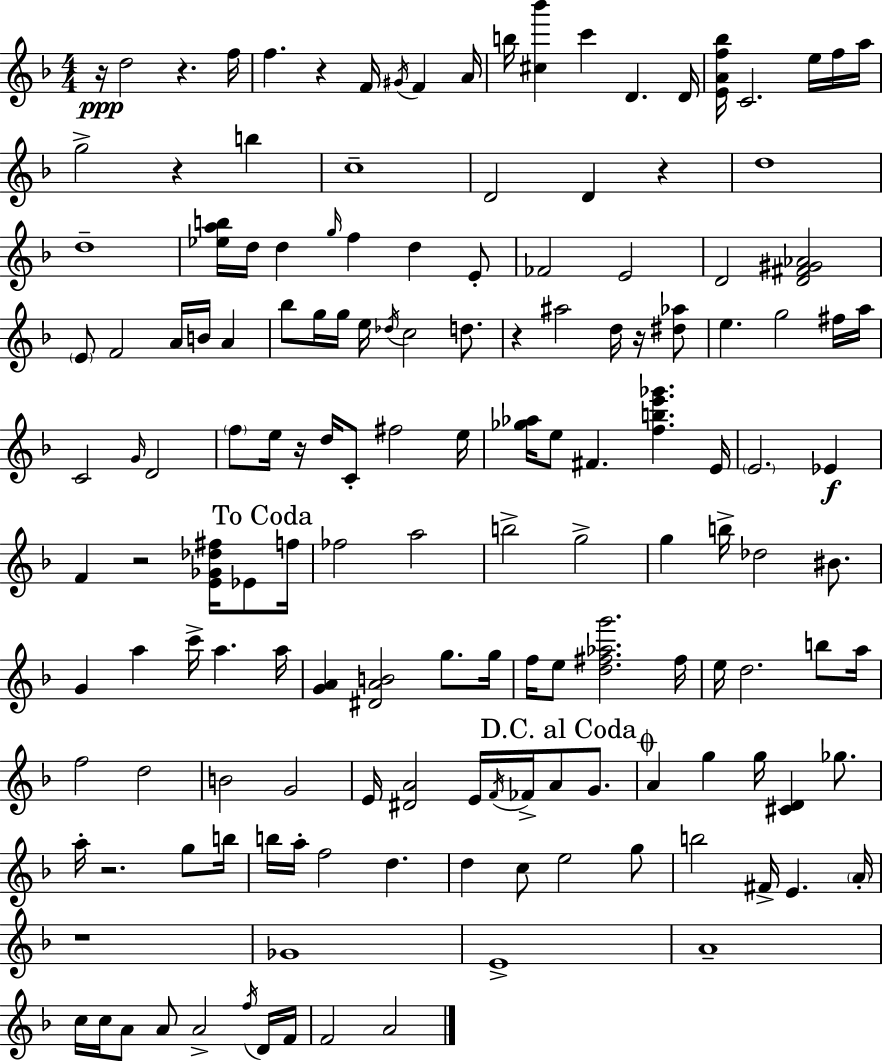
X:1
T:
M:4/4
L:1/8
K:F
!ppp!z/2 d4 z3 f/2 | f3 z2 F/2 {/^G/2} F2 A/2 | =b/2 [^c_b']2 =c'2 D3 D/2 | [EAfb]/2 C6 e/2 f/2 a/2 |
!accent!g4 z2 =b2 | !tenuto!c8 | D4 D2 z2 | d8 |
!tenuto!d8 | [_ea=b]/2 d/2 d2 {g/2} f2 d2 .=E | _F4 E4 | D4 [D^F^G_A]4 |
E F4 A/2 =B/2 A2 | b g/2 g/2 e/2 {/_d/2} c4 =d3/2 | z2 ^a4 d/2 z/2 [^d_a] | e3 g4 ^f/2 a/2 |
C4 {G/2} D4 | f e/2 z/2 d/2 .C ^f4 e/2 | [_g_a]/2 e ^F3 [=f=be'_g']3 E/2 | E6 !f!_E2 |
F2 z4 [E_G_d^f]/2 _E =f/2 "^To Coda"| _f4 a4 | !accent!=b4 !accent!g4 | g2 !accent!=b/2 _d4 ^B3/2 |
G2 a2 !accent!c'/2 a3 a/2 | [GA]2 [^DA=B]4 g3/2 g/2 | f/2 e [d^f_ag']6 ^f/2 | e/2 d6 =b a/2 |
f4 d4 | =B4 G4 | E/2 [^DA]4 E/2 {/F/2} !accent!_F/2 A G3/2 "^D.C. al Coda"| !coda!A2 g2 g/2 [^CD]2 _g3/2 |
.a/2 z6 g =b/2 | =b/2 .a/2 f4 d3 | d2 c e4 g | =b4 !accent!^F/2 E3 .A/2 |
z8 | _G8 | !accent!E8 | !tenuto!A8 |
c/2 c/2 A A !accent!A4 {/f/2} D/2 F/2 | F4 A4 |]